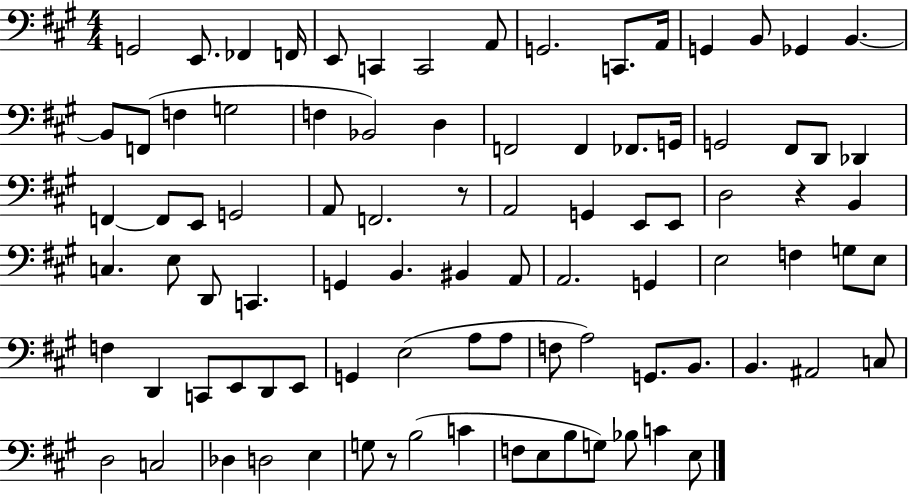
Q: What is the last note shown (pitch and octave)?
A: E3